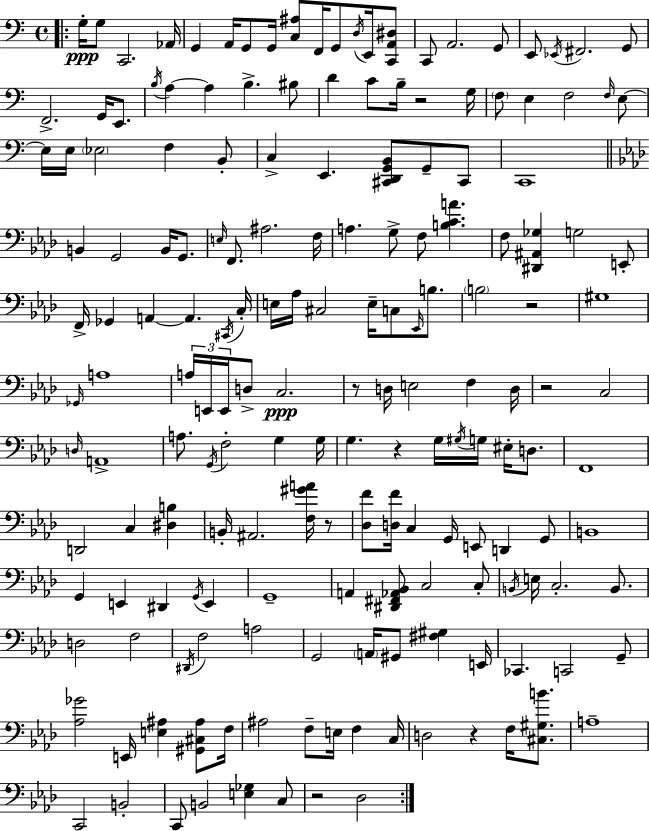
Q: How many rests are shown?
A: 8